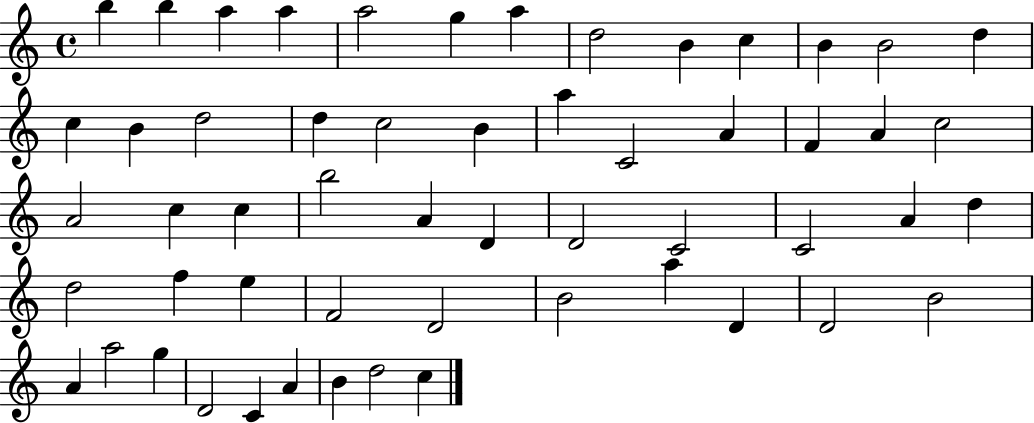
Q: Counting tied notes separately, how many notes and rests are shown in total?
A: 55